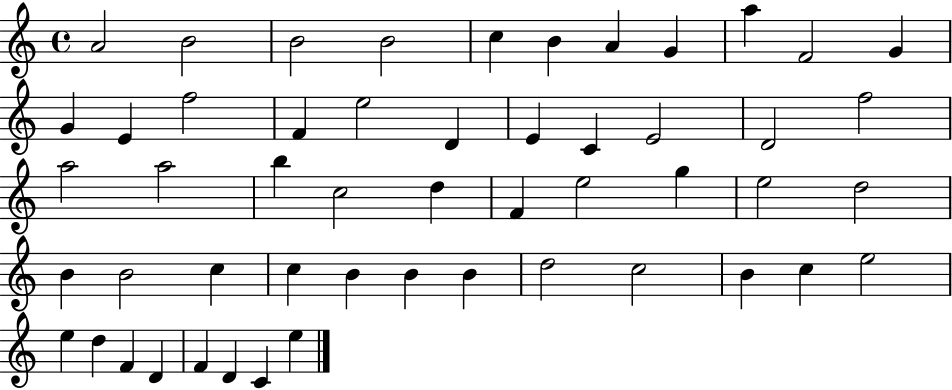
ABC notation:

X:1
T:
M:C
L:1/8
K:C
A4 B4 | B4 B4 | c2 B2 A2 G2 | a2 F4 G2 |
G2 E2 f4 | F2 e4 D2 | E2 C2 E4 | D4 f4 |
a4 a4 | b2 c4 d2 | F2 e4 g2 | e4 d4 |
B2 B4 c2 | c2 B2 B2 B2 | d4 c4 | B2 c2 e4 |
e2 d2 F2 D2 | F2 D2 C2 e2 |]